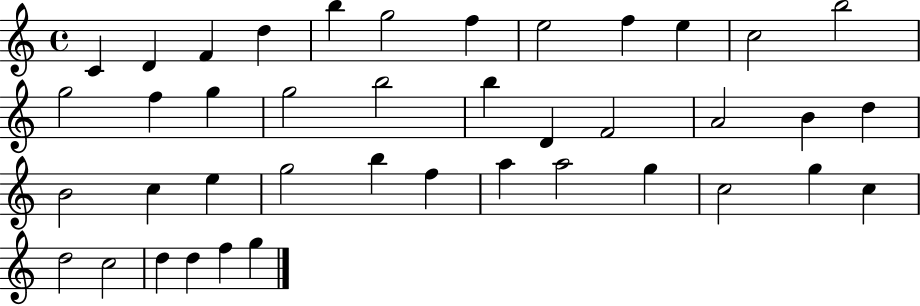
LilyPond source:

{
  \clef treble
  \time 4/4
  \defaultTimeSignature
  \key c \major
  c'4 d'4 f'4 d''4 | b''4 g''2 f''4 | e''2 f''4 e''4 | c''2 b''2 | \break g''2 f''4 g''4 | g''2 b''2 | b''4 d'4 f'2 | a'2 b'4 d''4 | \break b'2 c''4 e''4 | g''2 b''4 f''4 | a''4 a''2 g''4 | c''2 g''4 c''4 | \break d''2 c''2 | d''4 d''4 f''4 g''4 | \bar "|."
}